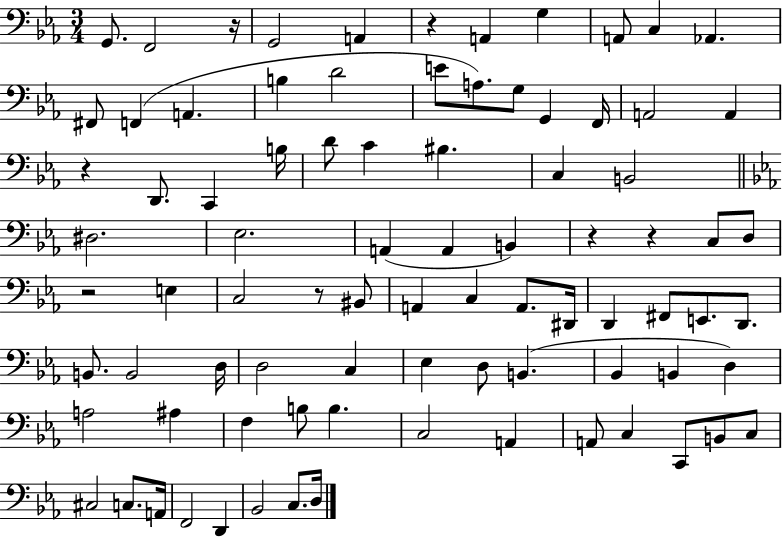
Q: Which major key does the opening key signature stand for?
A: Eb major